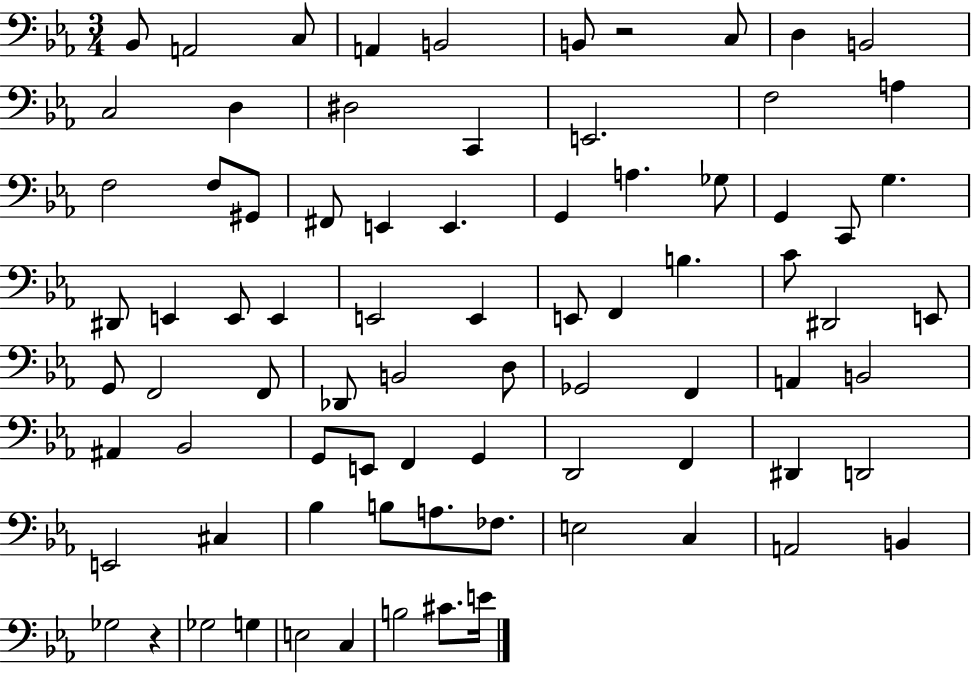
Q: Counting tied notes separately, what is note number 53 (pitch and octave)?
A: G2